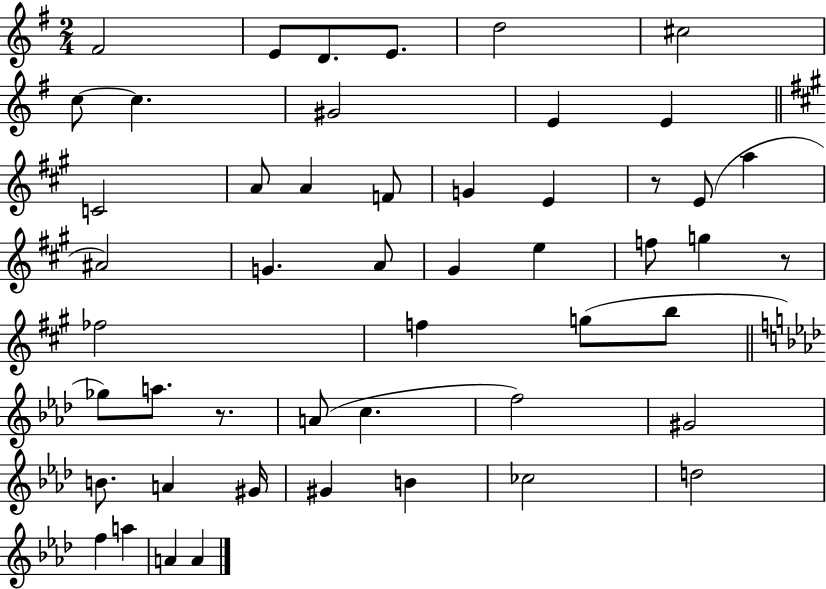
F#4/h E4/e D4/e. E4/e. D5/h C#5/h C5/e C5/q. G#4/h E4/q E4/q C4/h A4/e A4/q F4/e G4/q E4/q R/e E4/e A5/q A#4/h G4/q. A4/e G#4/q E5/q F5/e G5/q R/e Fb5/h F5/q G5/e B5/e Gb5/e A5/e. R/e. A4/e C5/q. F5/h G#4/h B4/e. A4/q G#4/s G#4/q B4/q Cb5/h D5/h F5/q A5/q A4/q A4/q